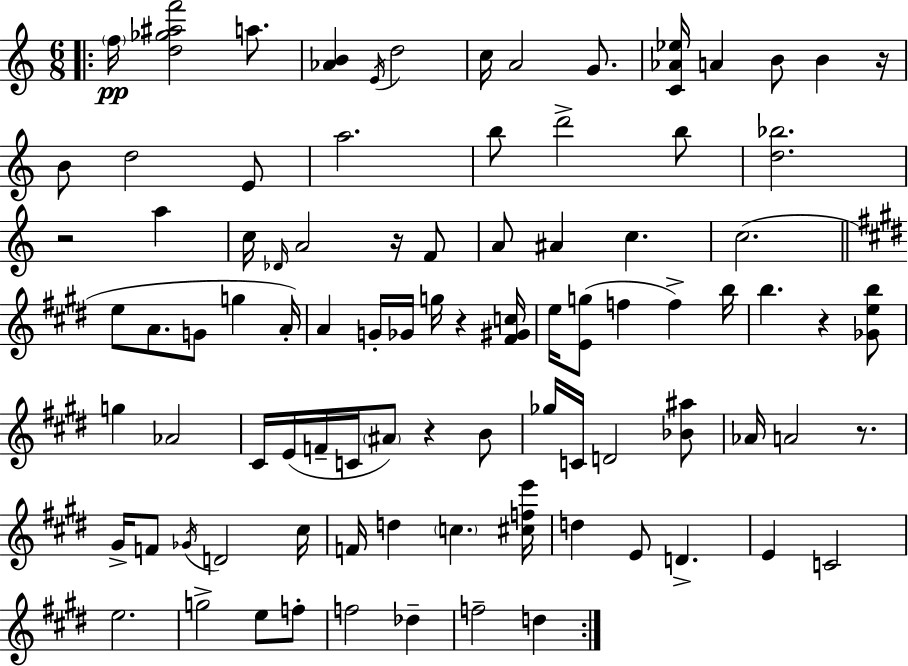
{
  \clef treble
  \numericTimeSignature
  \time 6/8
  \key a \minor
  \repeat volta 2 { \bar ".|:" \parenthesize f''16\pp <d'' ges'' ais'' f'''>2 a''8. | <aes' b'>4 \acciaccatura { e'16 } d''2 | c''16 a'2 g'8. | <c' aes' ees''>16 a'4 b'8 b'4 r16 | \break b'8 d''2 e'8 | a''2. | b''8 d'''2-> b''8 | <d'' bes''>2. | \break r2 a''4 | c''16 \grace { des'16 } a'2 r16 f'8 | a'8 ais'4 c''4. | c''2.( | \break \bar "||" \break \key e \major e''8 a'8. g'8 g''4 a'16-.) | a'4 g'16-. ges'16 g''16 r4 <fis' gis' c''>16 | e''16 <e' g''>8( f''4 f''4->) b''16 | b''4. r4 <ges' e'' b''>8 | \break g''4 aes'2 | cis'16 e'16( f'16-- c'16 \parenthesize ais'8) r4 b'8 | ges''16 c'16 d'2 <bes' ais''>8 | aes'16 a'2 r8. | \break gis'16-> f'8 \acciaccatura { ges'16 } d'2 cis''16 | f'16 d''4 \parenthesize c''4. <cis'' f'' e'''>16 | d''4 e'8 d'4.-> | e'4 c'2 | \break e''2. | g''2-> e''8 f''8-. | f''2 des''4-- | f''2-- d''4 | \break }
}